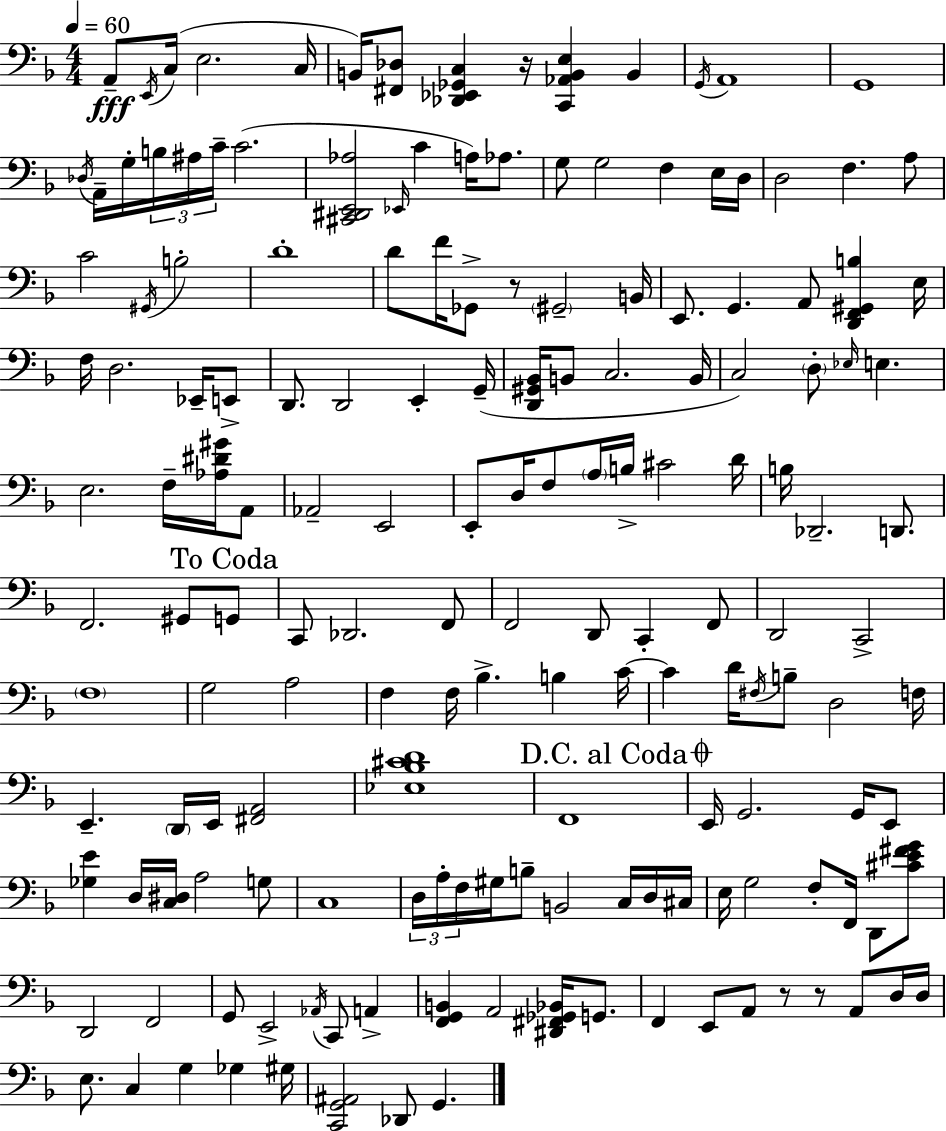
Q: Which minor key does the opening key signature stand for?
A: D minor